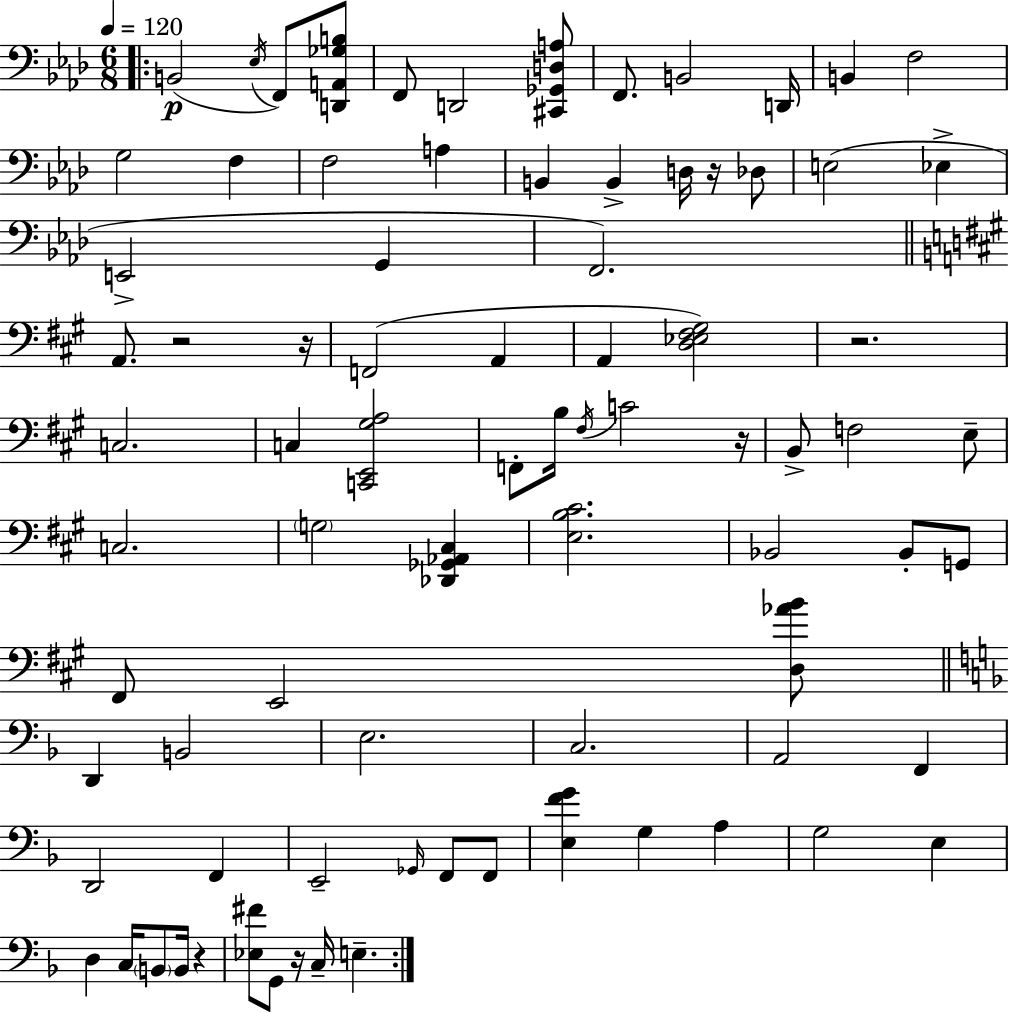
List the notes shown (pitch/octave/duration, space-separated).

B2/h {Eb3/s} F2/e [D2,A2,Gb3,B3]/e F2/e D2/h [C#2,Gb2,D3,A3]/e F2/e. B2/h D2/s B2/q F3/h G3/h F3/q F3/h A3/q B2/q B2/q D3/s R/s Db3/e E3/h Eb3/q E2/h G2/q F2/h. A2/e. R/h R/s F2/h A2/q A2/q [D3,Eb3,F#3,G#3]/h R/h. C3/h. C3/q [C2,E2,G#3,A3]/h F2/e B3/s {F#3/s} C4/h R/s B2/e F3/h E3/e C3/h. G3/h [Db2,Gb2,Ab2,C#3]/q [E3,B3,C#4]/h. Bb2/h Bb2/e G2/e F#2/e E2/h [D3,Ab4,B4]/e D2/q B2/h E3/h. C3/h. A2/h F2/q D2/h F2/q E2/h {Gb2/s} F2/e F2/e [E3,F4,G4]/q G3/q A3/q G3/h E3/q D3/q C3/s B2/e B2/s R/q [Eb3,F#4]/e G2/e R/s C3/s E3/q.